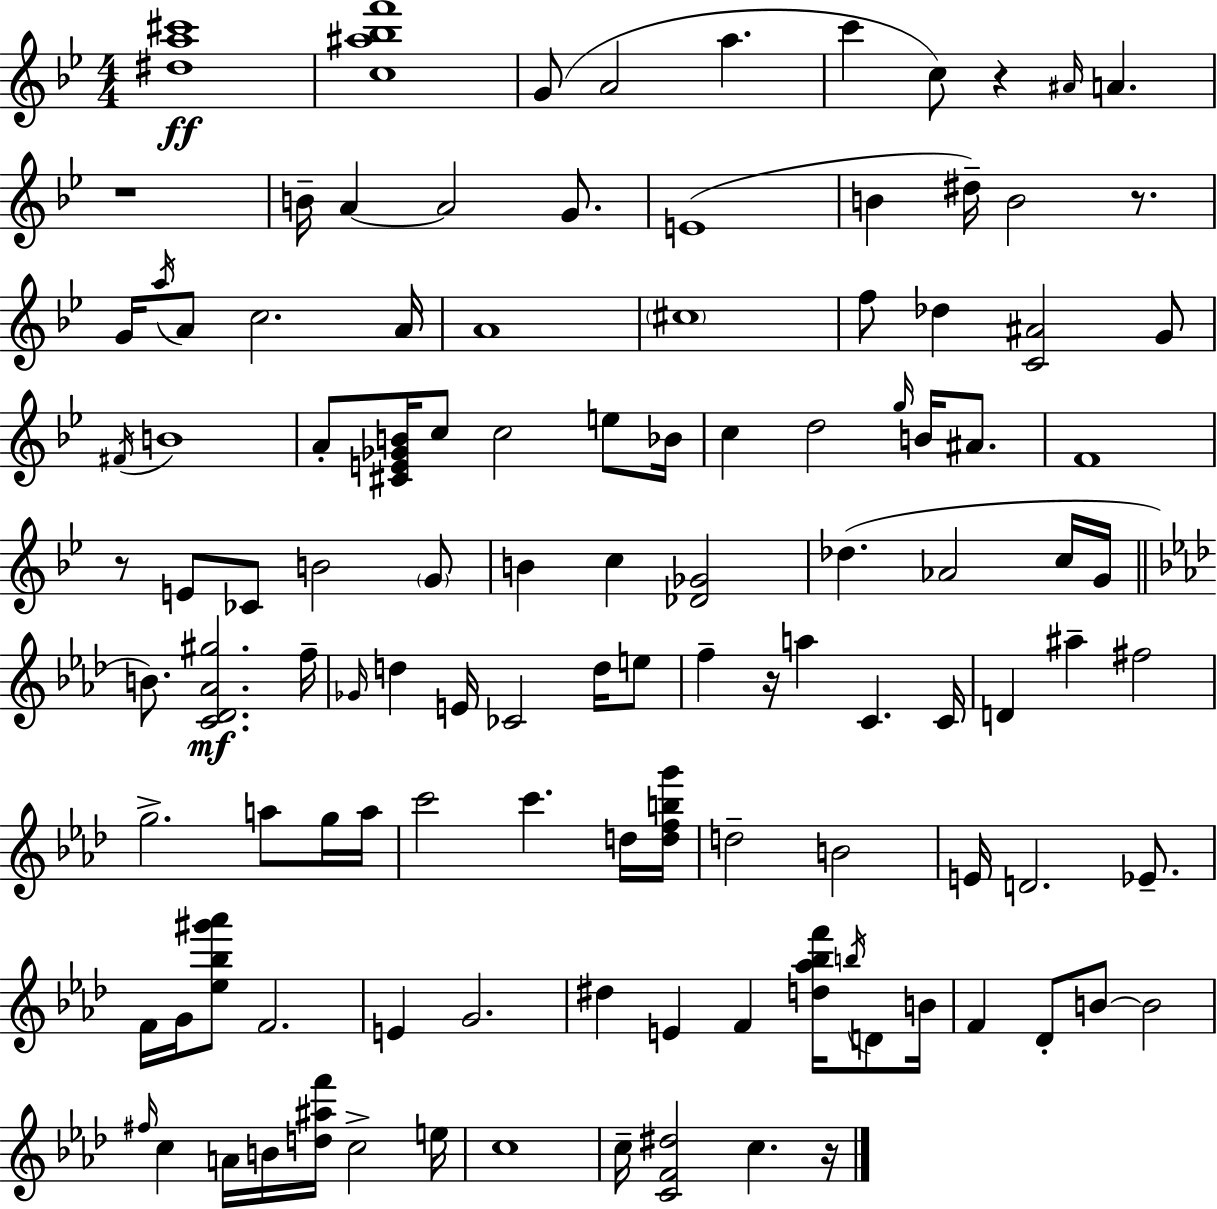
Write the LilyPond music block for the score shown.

{
  \clef treble
  \numericTimeSignature
  \time 4/4
  \key bes \major
  <dis'' a'' cis'''>1\ff | <c'' ais'' bes'' f'''>1 | g'8( a'2 a''4. | c'''4 c''8) r4 \grace { ais'16 } a'4. | \break r1 | b'16-- a'4~ a'2 g'8. | e'1( | b'4 dis''16--) b'2 r8. | \break g'16 \acciaccatura { a''16 } a'8 c''2. a'16 | a'1 | \parenthesize cis''1 | f''8 des''4 <c' ais'>2 g'8 | \break \acciaccatura { fis'16 } b'1 | a'8-. <cis' e' ges' b'>16 c''8 c''2 e''8 bes'16 | c''4 d''2 \grace { g''16 } b'16 ais'8. | f'1 | \break r8 e'8 ces'8 b'2 \parenthesize g'8 | b'4 c''4 <des' ges'>2 | des''4.( aes'2 c''16 g'16 | \bar "||" \break \key f \minor b'8.) <c' des' aes' gis''>2.\mf f''16-- | \grace { ges'16 } d''4 e'16 ces'2 d''16 e''8 | f''4-- r16 a''4 c'4. c'16 | d'4 ais''4-- fis''2 | \break g''2.-> a''8 g''16 a''16 | c'''2 c'''4. d''16 <d'' f'' b'' g'''>16 | d''2-- b'2 | e'16 d'2. ees'8.-- | \break f'16 g'16 <ees'' bes'' gis''' aes'''>8 f'2. | e'4 g'2. | dis''4 e'4 f'4 <d'' aes'' bes'' f'''>16 \acciaccatura { b''16 } d'8 b'16 | f'4 des'8-. b'8~ b'2 | \break \grace { fis''16 } c''4 a'16 b'16 <d'' ais'' f'''>16 c''2-> e''16 | c''1 | c''16-- <c' f' dis''>2 c''4. r16 | \bar "|."
}